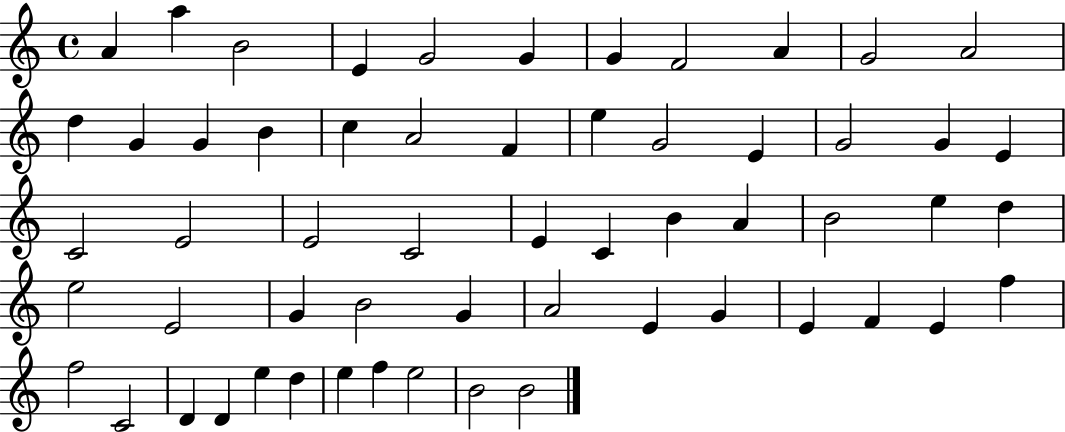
{
  \clef treble
  \time 4/4
  \defaultTimeSignature
  \key c \major
  a'4 a''4 b'2 | e'4 g'2 g'4 | g'4 f'2 a'4 | g'2 a'2 | \break d''4 g'4 g'4 b'4 | c''4 a'2 f'4 | e''4 g'2 e'4 | g'2 g'4 e'4 | \break c'2 e'2 | e'2 c'2 | e'4 c'4 b'4 a'4 | b'2 e''4 d''4 | \break e''2 e'2 | g'4 b'2 g'4 | a'2 e'4 g'4 | e'4 f'4 e'4 f''4 | \break f''2 c'2 | d'4 d'4 e''4 d''4 | e''4 f''4 e''2 | b'2 b'2 | \break \bar "|."
}